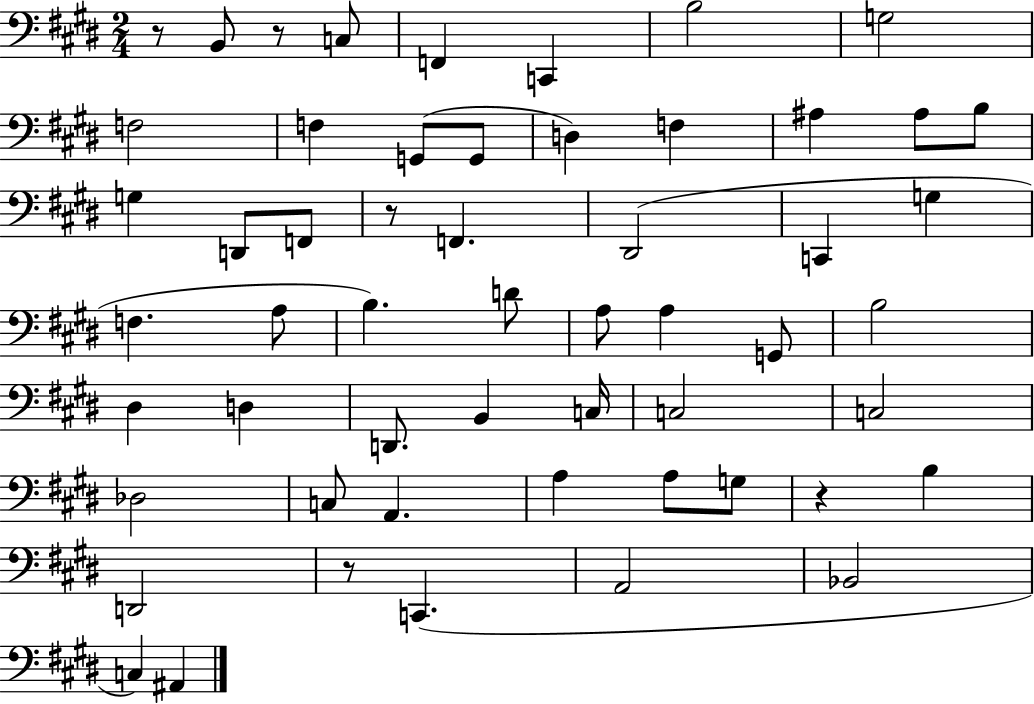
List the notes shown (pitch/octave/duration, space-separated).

R/e B2/e R/e C3/e F2/q C2/q B3/h G3/h F3/h F3/q G2/e G2/e D3/q F3/q A#3/q A#3/e B3/e G3/q D2/e F2/e R/e F2/q. D#2/h C2/q G3/q F3/q. A3/e B3/q. D4/e A3/e A3/q G2/e B3/h D#3/q D3/q D2/e. B2/q C3/s C3/h C3/h Db3/h C3/e A2/q. A3/q A3/e G3/e R/q B3/q D2/h R/e C2/q. A2/h Bb2/h C3/q A#2/q